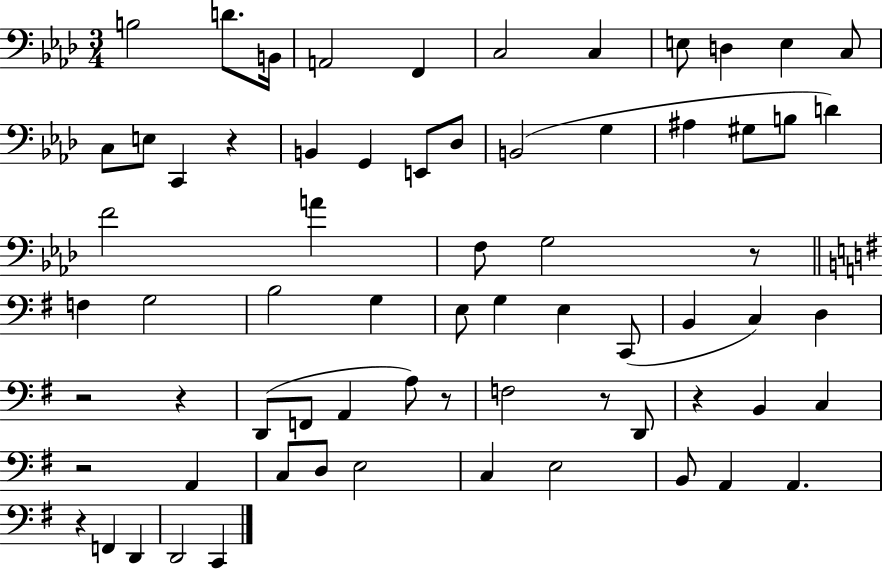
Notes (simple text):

B3/h D4/e. B2/s A2/h F2/q C3/h C3/q E3/e D3/q E3/q C3/e C3/e E3/e C2/q R/q B2/q G2/q E2/e Db3/e B2/h G3/q A#3/q G#3/e B3/e D4/q F4/h A4/q F3/e G3/h R/e F3/q G3/h B3/h G3/q E3/e G3/q E3/q C2/e B2/q C3/q D3/q R/h R/q D2/e F2/e A2/q A3/e R/e F3/h R/e D2/e R/q B2/q C3/q R/h A2/q C3/e D3/e E3/h C3/q E3/h B2/e A2/q A2/q. R/q F2/q D2/q D2/h C2/q